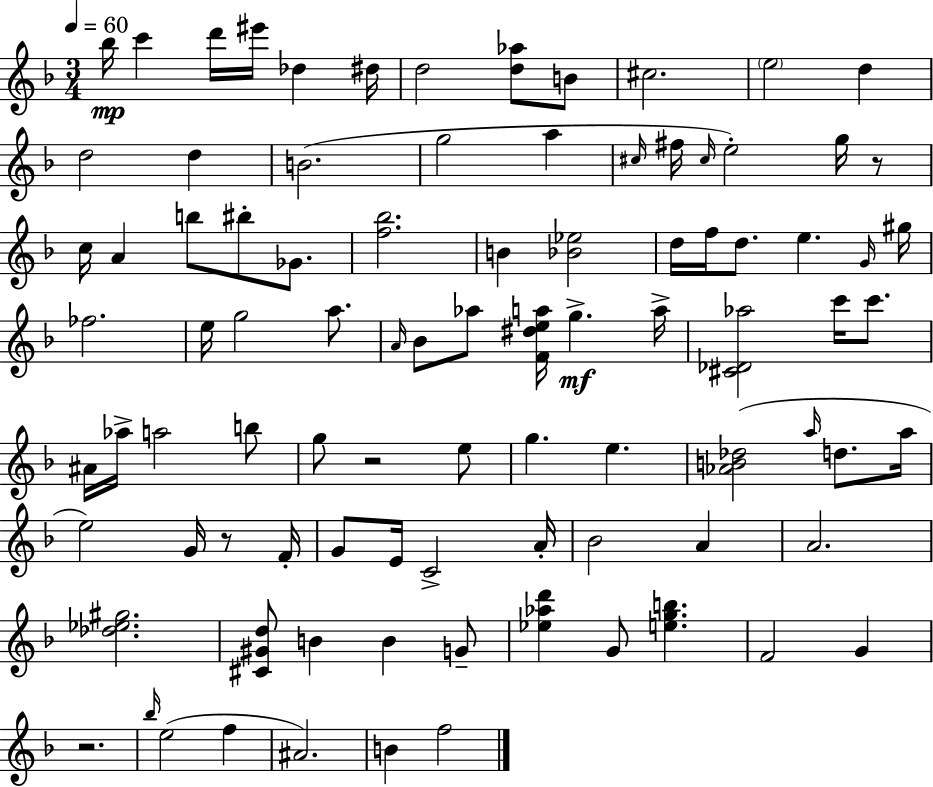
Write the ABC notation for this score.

X:1
T:
M:3/4
L:1/8
Q:1/4=60
K:F
!mp!b/2 c'2 d'/2 ^e'/2 _d2 ^d/2 | d4 [d_a] =B | ^c6 | e4 d2 |
d4 d2 | (=B6 | g4 a2 | {^c/2} ^f/2 {^c/2} .e4) g/2 z |
c/2 A2 =b .^b _G3/2 | [fb]6 | =B2 [_B_e]4 | d/2 f/2 d3/2 e3 {G/2} ^g/2 |
_f6 | e/2 g4 a3/2 | {A/2} B _a [F^de=a]/2 !mf!!accent!g3 !accent!=a/2 | [^C_D_a]4 =c'/2 =c'3/2 |
^A/2 !accent!_a/2 =a4 =b | g z4 e | g3 e3 | ([_A=B_d]4 {=a/2} =d3/2 =a/2 |
e4) G/2 z .F/2 | G E/2 !accent!C4 .A/2 | B4 A2 | A6 |
[_d_e^g]6 | [^C^Gd] =B2 =B2 !tenuto!=G | [_e_ad']2 G [=eg=b]3 | F4 G2 |
z6 | {b/2} (e4 f2 | ^A6) | =B2 f4 |]